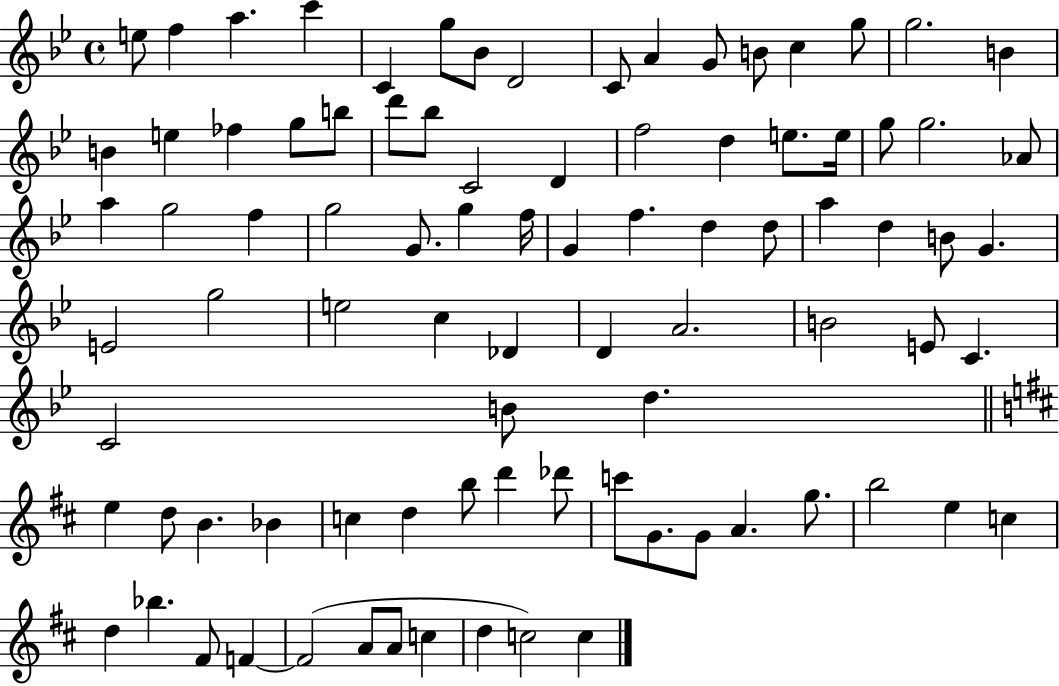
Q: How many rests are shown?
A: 0